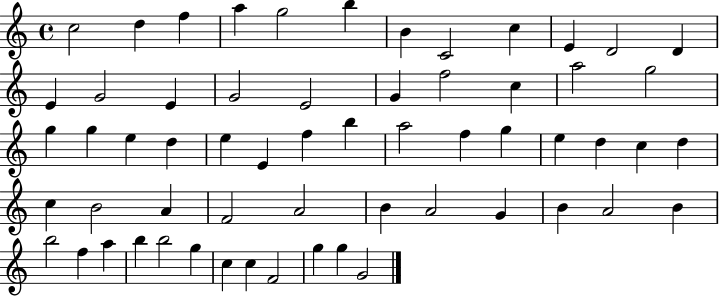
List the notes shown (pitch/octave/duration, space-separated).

C5/h D5/q F5/q A5/q G5/h B5/q B4/q C4/h C5/q E4/q D4/h D4/q E4/q G4/h E4/q G4/h E4/h G4/q F5/h C5/q A5/h G5/h G5/q G5/q E5/q D5/q E5/q E4/q F5/q B5/q A5/h F5/q G5/q E5/q D5/q C5/q D5/q C5/q B4/h A4/q F4/h A4/h B4/q A4/h G4/q B4/q A4/h B4/q B5/h F5/q A5/q B5/q B5/h G5/q C5/q C5/q F4/h G5/q G5/q G4/h